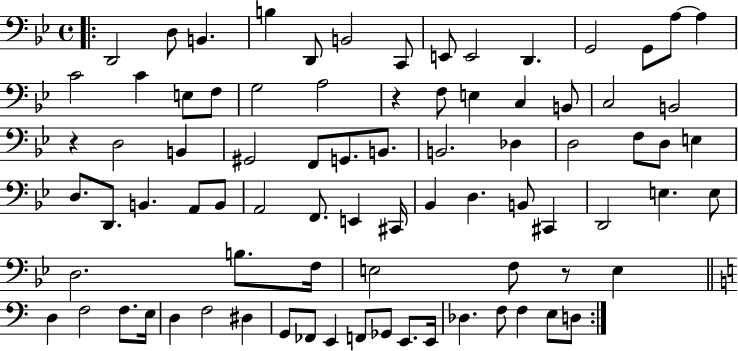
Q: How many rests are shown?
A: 3